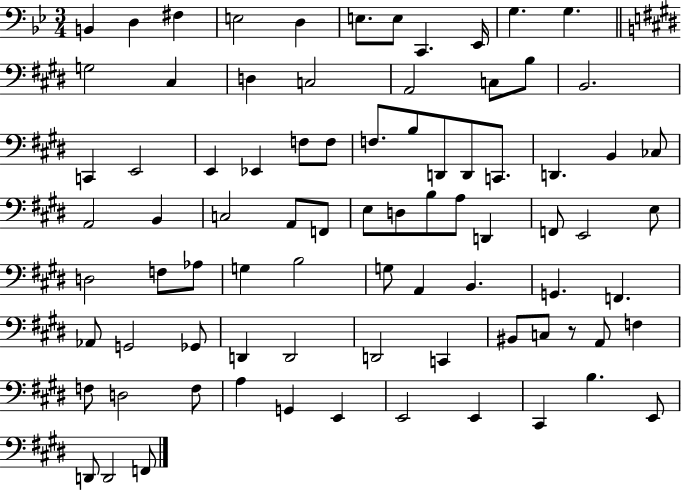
X:1
T:
M:3/4
L:1/8
K:Bb clef=bass
=B,,2 D,2 ^F,2 | =E,4 D,2 | =E,3/2 =E, C,,3 _E,,/2 | G,3 G,3 ||
K:E clef=bass
=G,4 C,2 | =D,2 =C,4 | A,,4 =C, B, | B,,6 |
=C,,2 E,,4 | E,,2 _E,,2 =F, =F, | =F,3/2 B, =D,, =D,, =C,,3/2 | =D,,3 B,,2 _C, |
A,,4 B,,2 | =C,4 A,, =F,, | E, =D, B, A, =D,,2 | =F,, E,,4 E, |
=D,4 =F, _A, | =G,2 B,4 | =G, A,,2 B,,3 | =G,,3 =F,,3 |
_A,, =G,,4 _G,, | =D,,2 =D,,4 | =D,,4 =C,,2 | ^B,, =C, z A,, =F,2 |
=F, =D,4 =F, | A,2 =G,,2 E,,2 | E,,4 E,,2 | C,,2 B,3 E,, |
=D,, =D,,4 =F,, |]